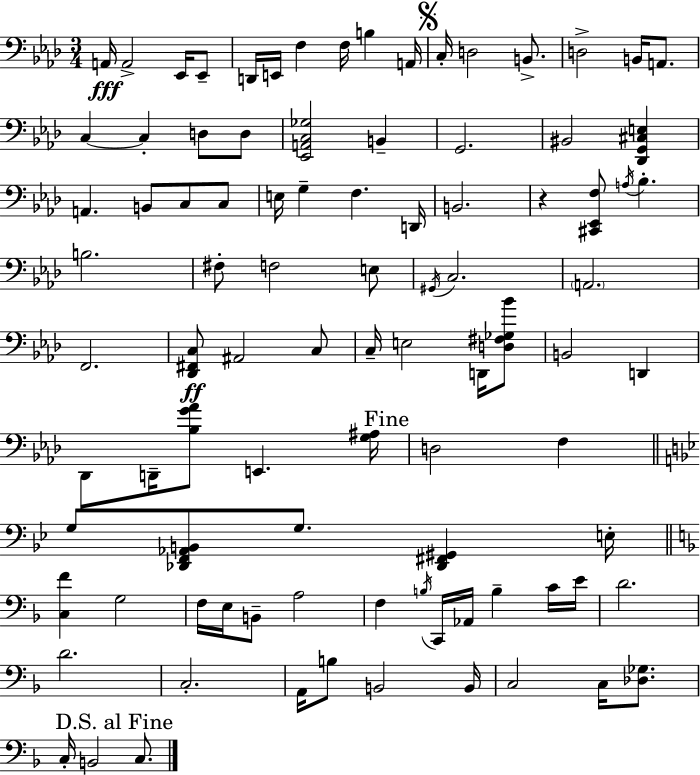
{
  \clef bass
  \numericTimeSignature
  \time 3/4
  \key f \minor
  a,16\fff a,2-> ees,16 ees,8-- | d,16 e,16 f4 f16 b4 a,16 | \mark \markup { \musicglyph "scripts.segno" } c16-. d2 b,8.-> | d2-> b,16 a,8. | \break c4~ c4-. d8 d8 | <ees, a, c ges>2 b,4-- | g,2. | bis,2 <des, g, cis e>4 | \break a,4. b,8 c8 c8 | e16 g4-- f4. d,16 | b,2. | r4 <cis, ees, f>8 \acciaccatura { a16 } bes4.-. | \break b2. | fis8-. f2 e8 | \acciaccatura { gis,16 } c2. | \parenthesize a,2. | \break f,2. | <des, fis, c>8\ff ais,2 c8 | c16-- e2 d,16 <d fis ges bes'>8 | b,2 d,4 | \break des,8 d,16-- <bes g' aes'>8 e,4. <g ais>16 | \once \override Score.RehearsalMark.break-visibility = #begin-of-line-invisible \once \override Score.RehearsalMark.self-alignment-X = #RIGHT \mark "Fine" d2 f4 | \bar "||" \break \key bes \major g8 <des, f, aes, b,>8 g8. <des, fis, gis,>4 e16-. | \bar "||" \break \key d \minor <c f'>4 g2 | f16 e16 b,8-- a2 | f4 \acciaccatura { b16 } c,16 aes,16 b4-- c'16 e'16 | d'2. | \break d'2. | c2.-. | a,16 b8 b,2 b,16 | c2 c16 <des ges>8. | \break c16-. b,2 c8. | \once \override Score.RehearsalMark.break-visibility = #begin-of-line-invisible \once \override Score.RehearsalMark.self-alignment-X = #RIGHT \mark "D.S. al Fine" \bar "|."
}